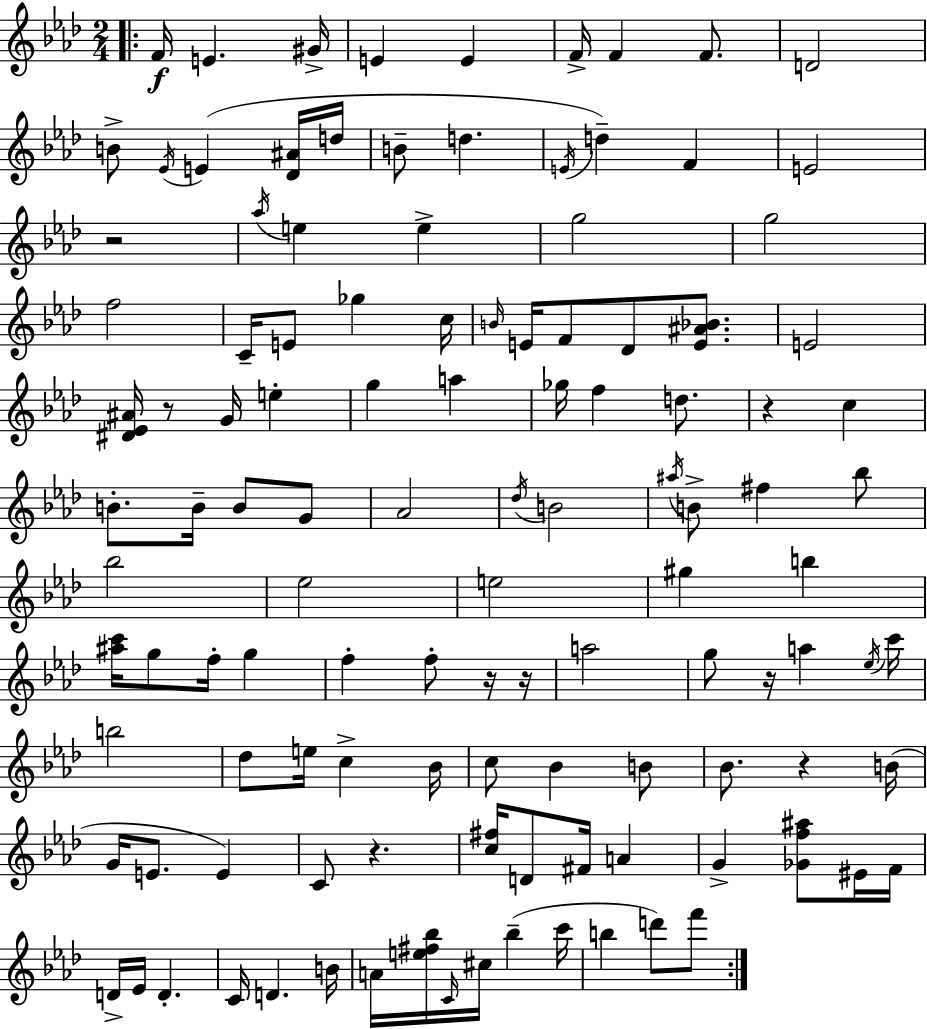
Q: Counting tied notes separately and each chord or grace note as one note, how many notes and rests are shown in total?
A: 117